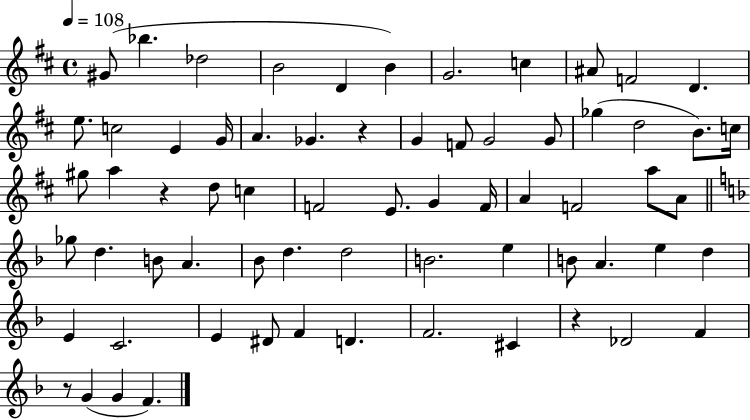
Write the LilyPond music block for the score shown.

{
  \clef treble
  \time 4/4
  \defaultTimeSignature
  \key d \major
  \tempo 4 = 108
  gis'8( bes''4. des''2 | b'2 d'4 b'4) | g'2. c''4 | ais'8 f'2 d'4. | \break e''8. c''2 e'4 g'16 | a'4. ges'4. r4 | g'4 f'8 g'2 g'8 | ges''4( d''2 b'8.) c''16 | \break gis''8 a''4 r4 d''8 c''4 | f'2 e'8. g'4 f'16 | a'4 f'2 a''8 a'8 | \bar "||" \break \key f \major ges''8 d''4. b'8 a'4. | bes'8 d''4. d''2 | b'2. e''4 | b'8 a'4. e''4 d''4 | \break e'4 c'2. | e'4 dis'8 f'4 d'4. | f'2. cis'4 | r4 des'2 f'4 | \break r8 g'4( g'4 f'4.) | \bar "|."
}